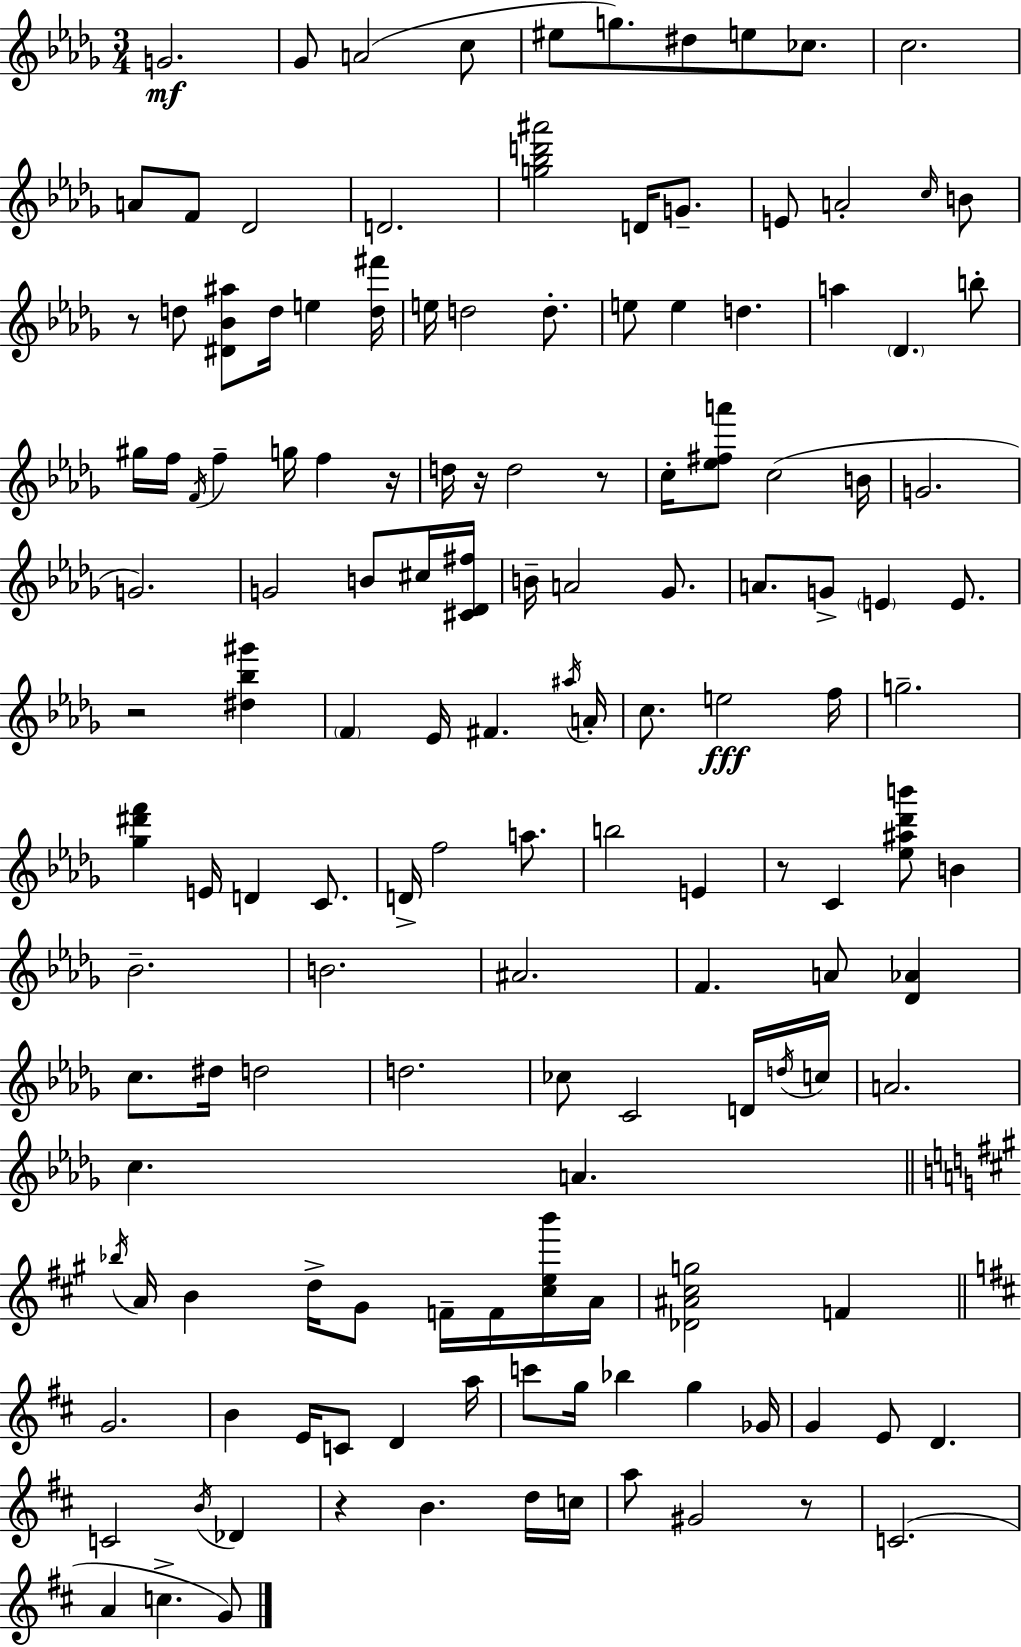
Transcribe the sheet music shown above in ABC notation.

X:1
T:
M:3/4
L:1/8
K:Bbm
!mf!=G6 | G (=A4 c | ^e =g3/2) ^d =e _c3/2 | c6 |
=A F D4 | =D6 | [=gb=d'^a']4 =D/2 !tenuto!=G3/2 | =E .=A4 {c/2} =B |
z =d [^DB^a] =d/2 =e2 [=d^f']/2 | =e/2 =d4 .=d3/2 | =e =e2 =d3 | =a2 D3 .=b |
^g/2 f/2 {/F/2} !tenuto!f2 =g/2 f2 z/2 | =d/2 z/2 =d4 z | .c/2 [e^f=a'] (c4 =B/2 | =G6 |
=G6) | =G4 =B ^c/2 [^CD^f]/2 | !tenuto!=B/2 =A4 G3/2 | =A3/2 !accent!=G =E2 =E3/2 |
z4 [^db^g']2 | F2 E/2 ^F3 {/^a/2} .=A/2 | c3/2 !fff!=e4 f/2 | !tenuto!=g6 |
[g^d'f']2 =E/2 =D2 C3/2 | !accent!=D/2 f4 =a3/2 | =b4 =E2 | z C2 [e^ad'=b'] =B2 |
!tenuto!B6 | =B6 | ^A6 | F3 =A [D_A]2 |
c3/2 ^d/2 =d4 | =d6 | _c =C4 =D/2 {/=d/2} =c/2 | =A6 |
c3 =A3 ||
K:A
{/_b/2} A/2 =B2 !accent!d/2 G !tenuto!=F/2 =F/2 [ce=b']/2 A/2 | [_D^Ac=g]4 =F2 ||
K:D
G6 | B2 E/2 =C D2 a/2 | =c' g/2 _b2 g2 _G/2 | G2 E D3 |
=C4 {/B/2} _D2 | z2 B3 d/2 =c/2 | a ^G4 z | (=C6 |
A2 !accent!=c3 G) |]